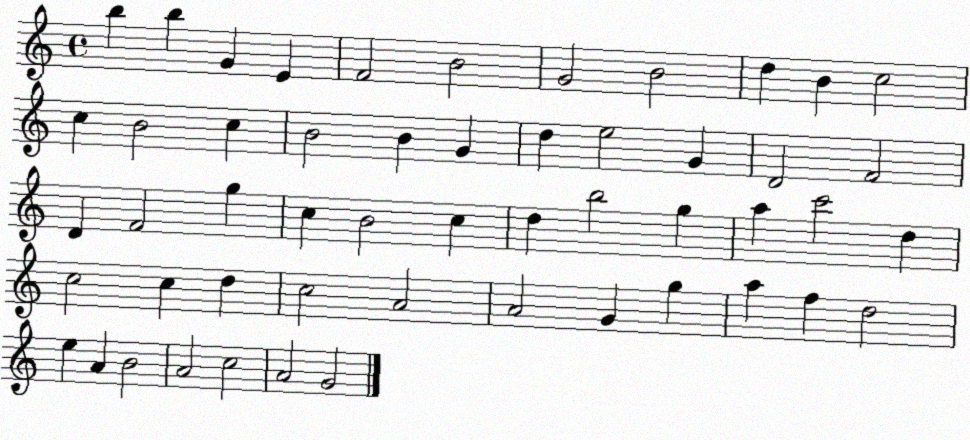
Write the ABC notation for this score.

X:1
T:
M:C
L:1/8
K:C
b2 b2 G2 E2 | F4 B4 | G4 B4 | d2 B2 c4 |
c2 B4 c2 | B4 B2 G2 | d2 e4 G2 | D4 F4 |
D2 F4 g2 | c2 B4 c2 | d2 b4 g2 | a2 c'4 d2 |
c4 c2 d2 | c4 A4 | A4 G2 g2 | a2 f2 d4 |
e2 A2 B4 | A4 c4 | A4 G4 |]